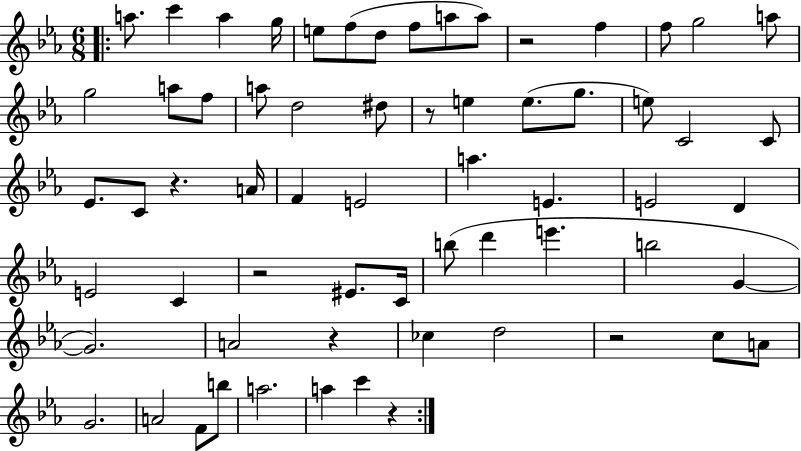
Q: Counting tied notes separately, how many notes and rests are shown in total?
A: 64